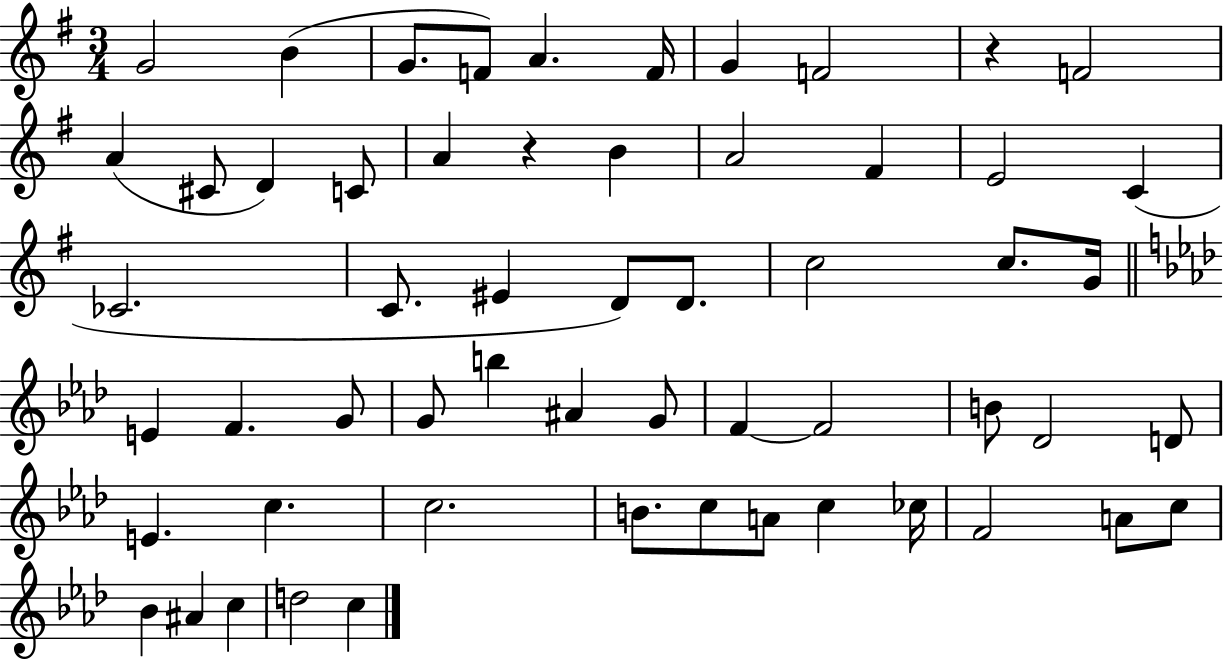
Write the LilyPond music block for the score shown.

{
  \clef treble
  \numericTimeSignature
  \time 3/4
  \key g \major
  g'2 b'4( | g'8. f'8) a'4. f'16 | g'4 f'2 | r4 f'2 | \break a'4( cis'8 d'4) c'8 | a'4 r4 b'4 | a'2 fis'4 | e'2 c'4( | \break ces'2. | c'8. eis'4 d'8) d'8. | c''2 c''8. g'16 | \bar "||" \break \key f \minor e'4 f'4. g'8 | g'8 b''4 ais'4 g'8 | f'4~ f'2 | b'8 des'2 d'8 | \break e'4. c''4. | c''2. | b'8. c''8 a'8 c''4 ces''16 | f'2 a'8 c''8 | \break bes'4 ais'4 c''4 | d''2 c''4 | \bar "|."
}